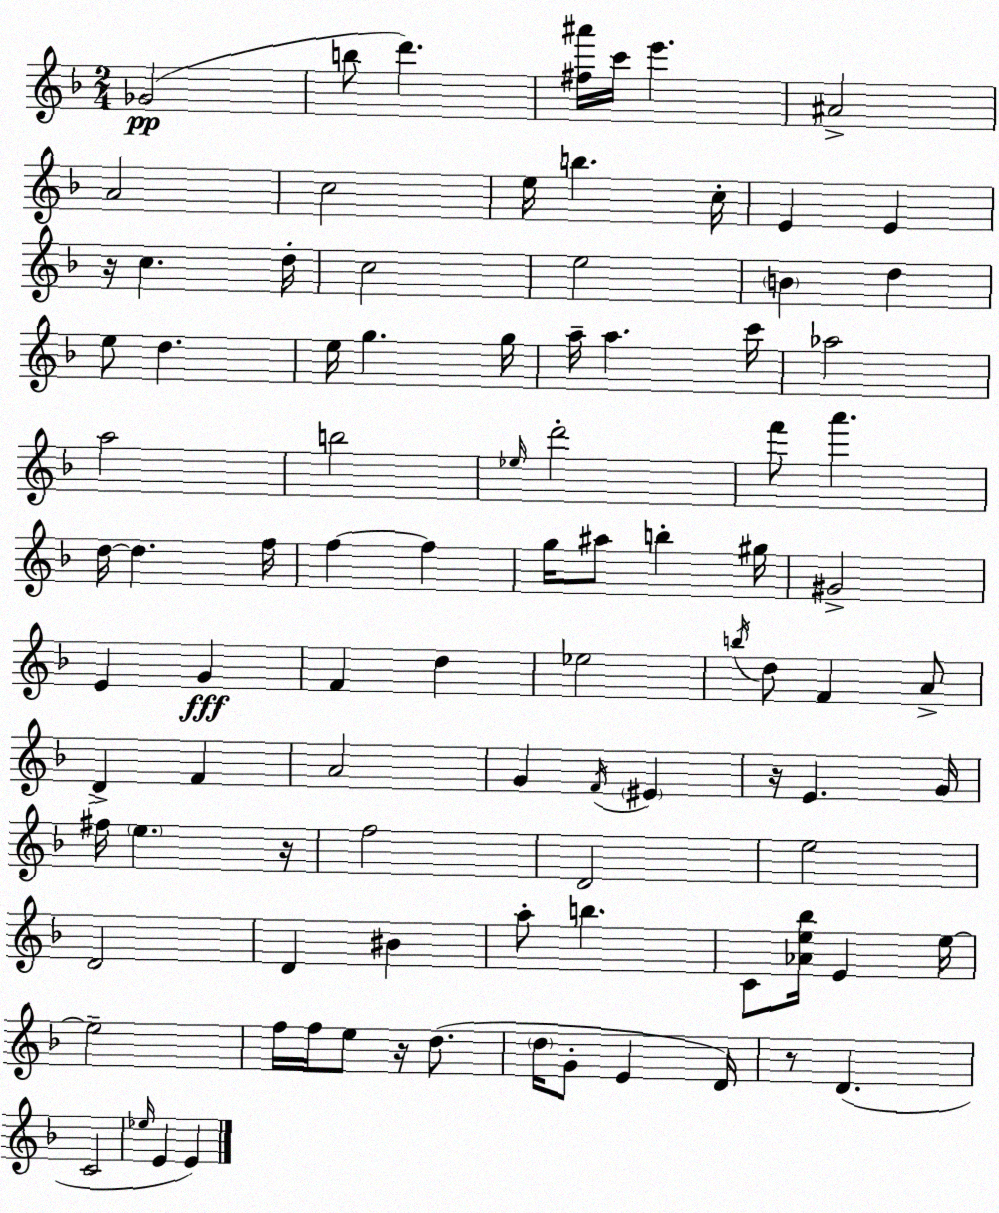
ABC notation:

X:1
T:
M:2/4
L:1/8
K:F
(!pp!_G4 | =b d'3) | [^f^a']/2 c'/2 e'3 | !accent!^A4 |
A4 | c4 | e/2 =b3 .c/2 | E2 E2 |
z/2 c3 .d/2 | c4 | e4 | =B2 d2 |
e d3 | e/2 g3 g/2 | !tenuto!a/2 a3 c'/2 | _a4 |
a4 | =b4 | {_e/2} .d'4 | f' a'3 |
d/2- d3 f/2 | f2- f2 | g/2 ^a .=b2 ^g/2 | !accent!^G4 |
E2 !fff!G2 | F2 d2 | _e4 | {/=b/2} d F2 !accent!A |
!accent!D2 F2 | A4 | G2 {/F/2} ^E2 | z/2 E3 G/2 |
^f/2 e3 z/2 | f4 | D4 | e4 |
D4 | D2 ^B2 | .a =b3 | C [_Aeb]/2 E2 e/2- |
!tenuto!e4 | f/2 f/2 e z/2 (d3/2 | d/2 .G E2 D/2) | z (D3 |
C4 | {_e/2} =E2 =E2) |]